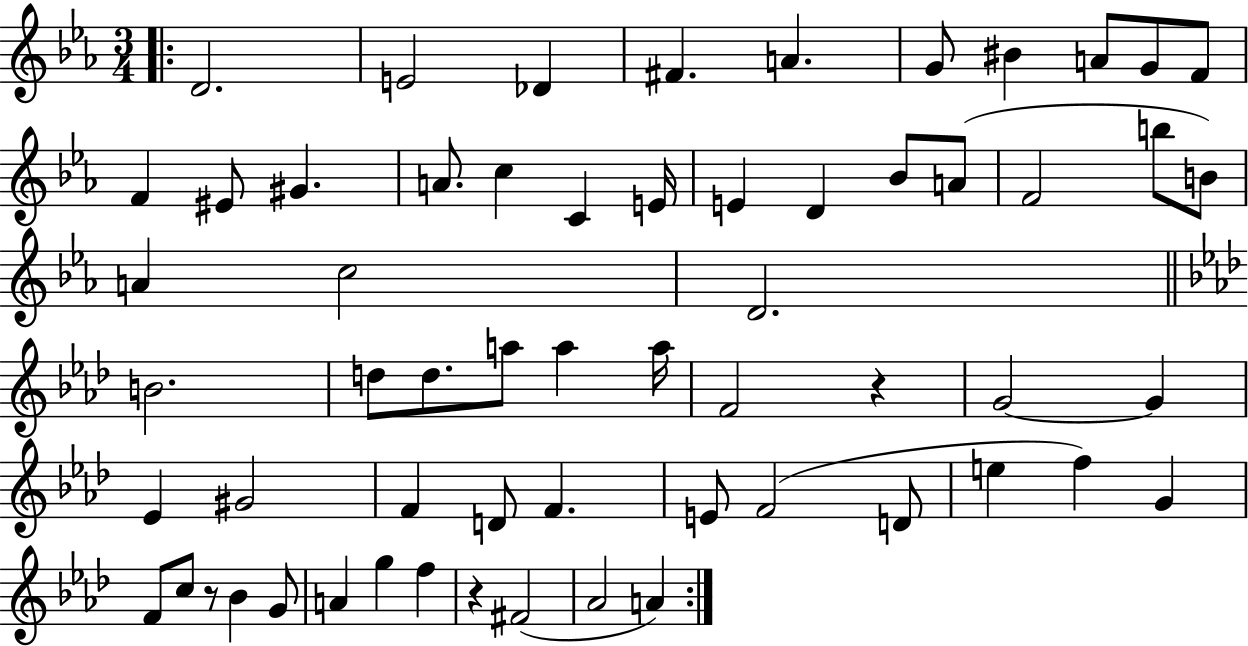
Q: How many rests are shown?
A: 3